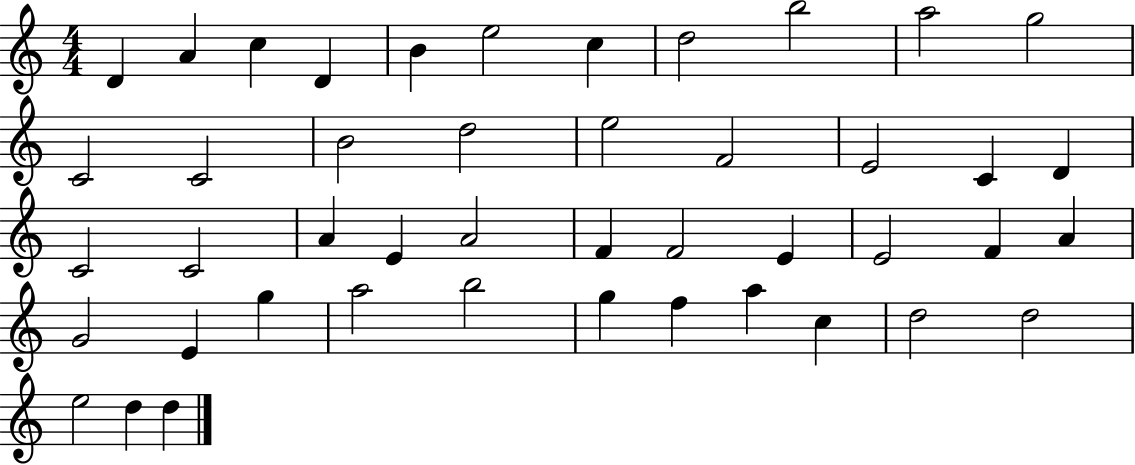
X:1
T:
M:4/4
L:1/8
K:C
D2 A2 c2 D2 | B2 e4 c2 | d4 b4 | a4 g4 |
C4 C4 | B4 d4 | e4 F4 | E4 C2 D2 |
C4 C4 | A2 E2 A4 | F2 F4 E2 | E4 F2 A2 |
G4 E2 g2 | a4 b4 | g2 f2 a2 c2 | d4 d4 |
e4 d2 d2 |]